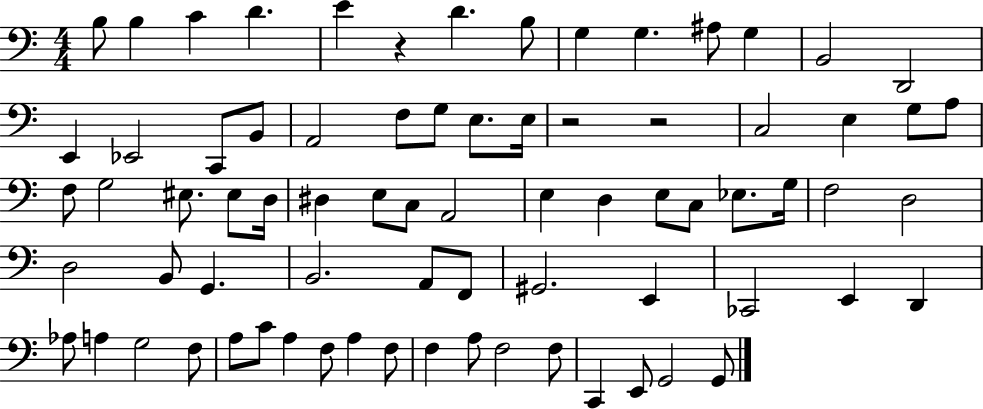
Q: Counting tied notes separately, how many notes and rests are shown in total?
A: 75